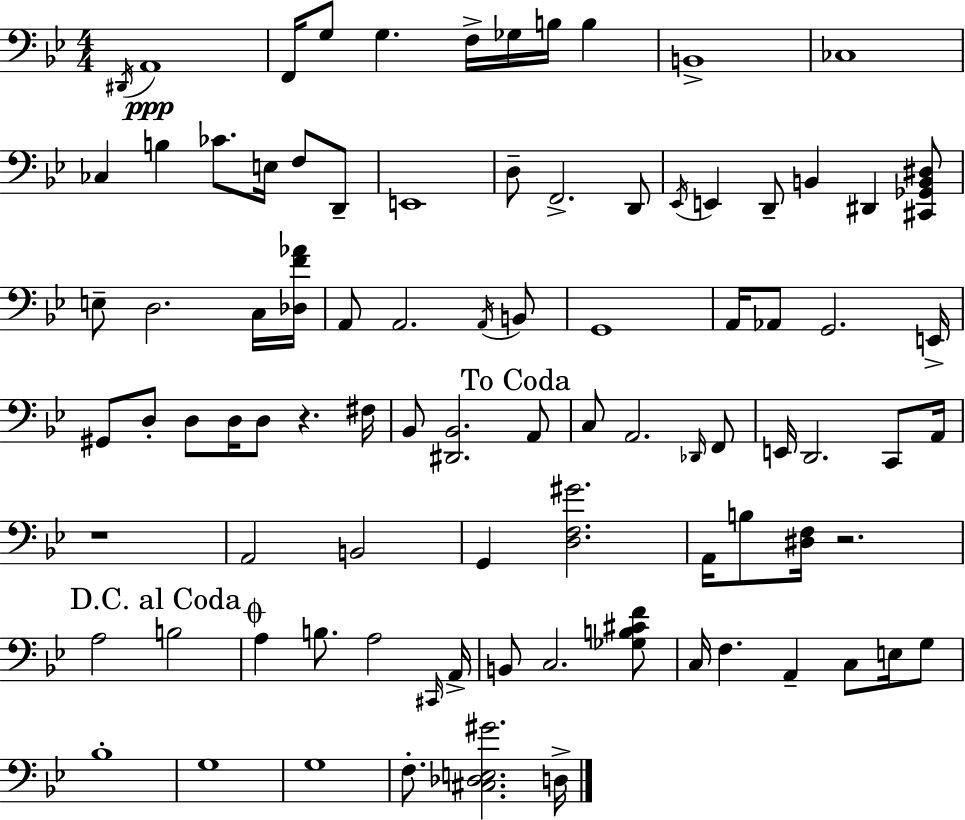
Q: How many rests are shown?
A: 3